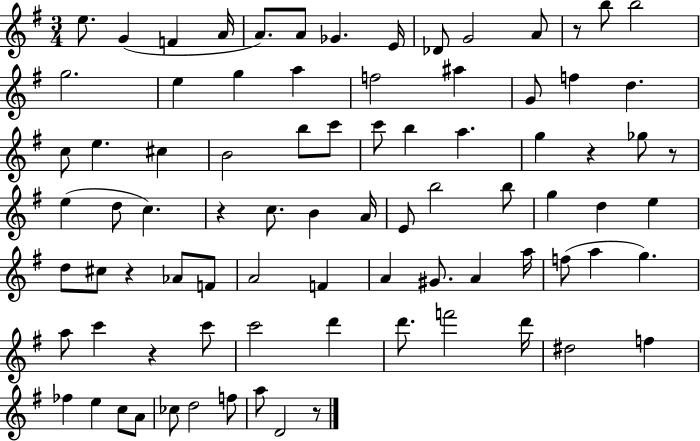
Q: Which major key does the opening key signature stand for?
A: G major